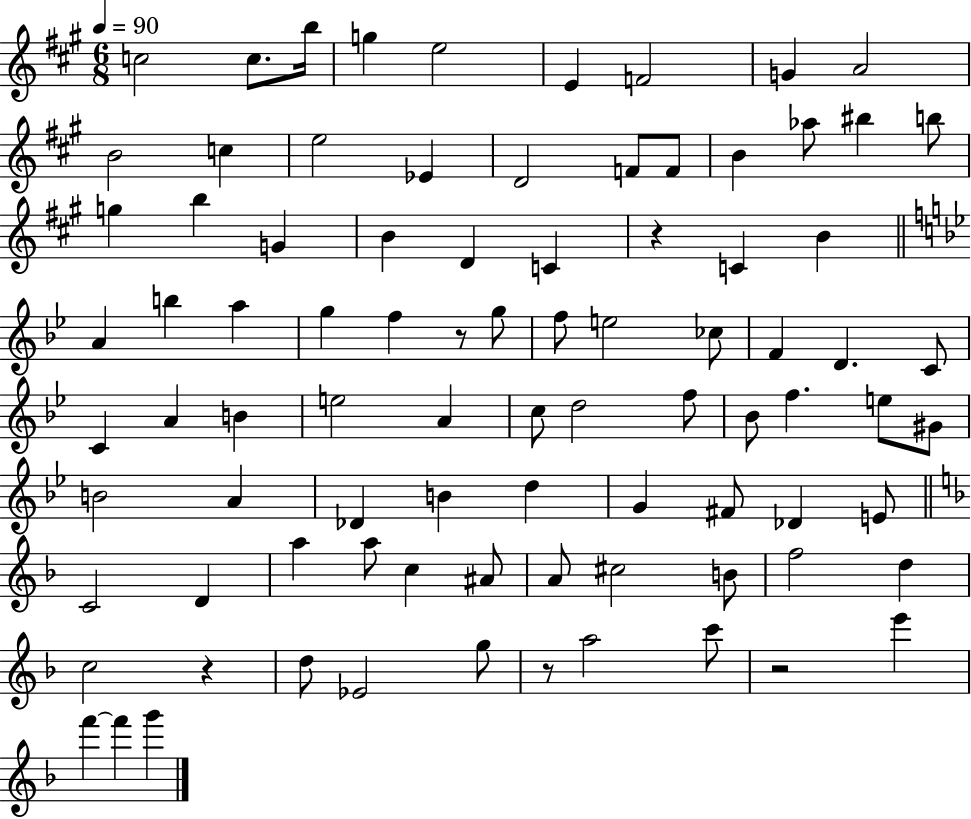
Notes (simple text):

C5/h C5/e. B5/s G5/q E5/h E4/q F4/h G4/q A4/h B4/h C5/q E5/h Eb4/q D4/h F4/e F4/e B4/q Ab5/e B#5/q B5/e G5/q B5/q G4/q B4/q D4/q C4/q R/q C4/q B4/q A4/q B5/q A5/q G5/q F5/q R/e G5/e F5/e E5/h Cb5/e F4/q D4/q. C4/e C4/q A4/q B4/q E5/h A4/q C5/e D5/h F5/e Bb4/e F5/q. E5/e G#4/e B4/h A4/q Db4/q B4/q D5/q G4/q F#4/e Db4/q E4/e C4/h D4/q A5/q A5/e C5/q A#4/e A4/e C#5/h B4/e F5/h D5/q C5/h R/q D5/e Eb4/h G5/e R/e A5/h C6/e R/h E6/q F6/q F6/q G6/q